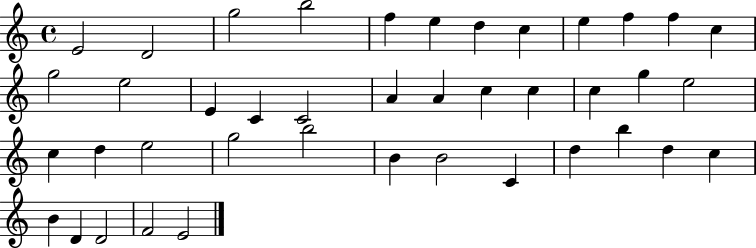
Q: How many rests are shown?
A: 0